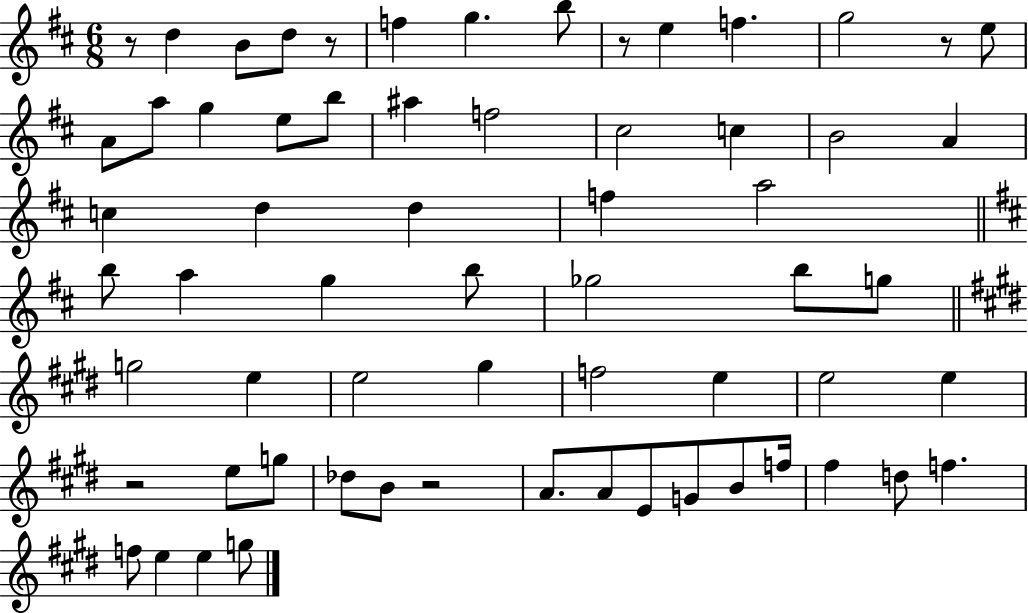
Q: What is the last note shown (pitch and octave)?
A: G5